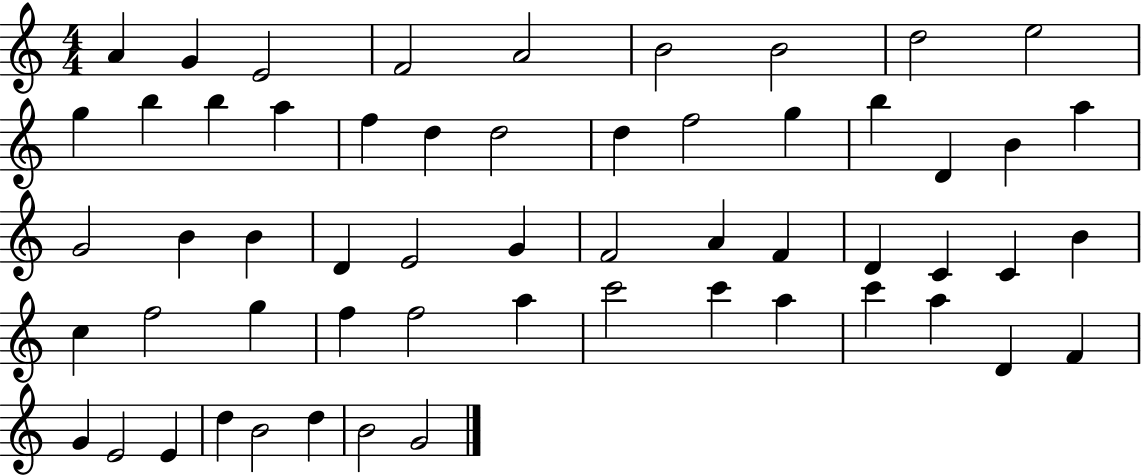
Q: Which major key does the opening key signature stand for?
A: C major